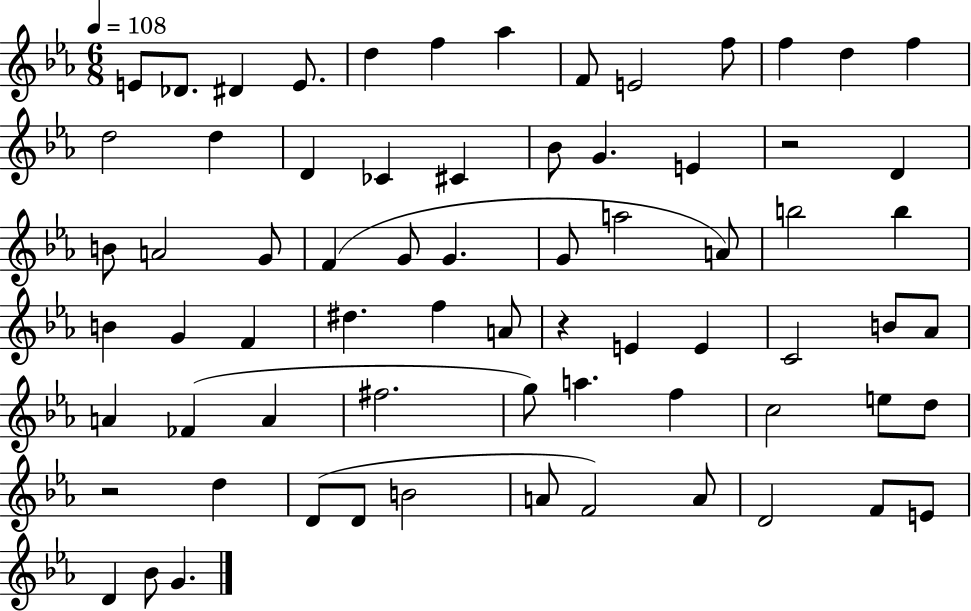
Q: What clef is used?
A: treble